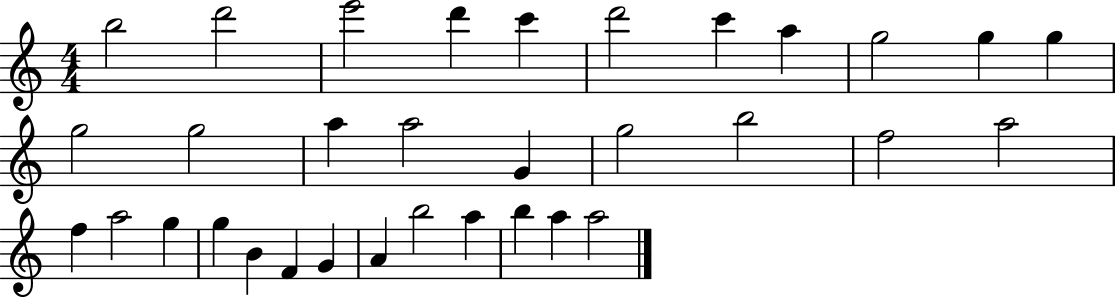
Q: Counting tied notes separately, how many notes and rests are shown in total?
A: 33